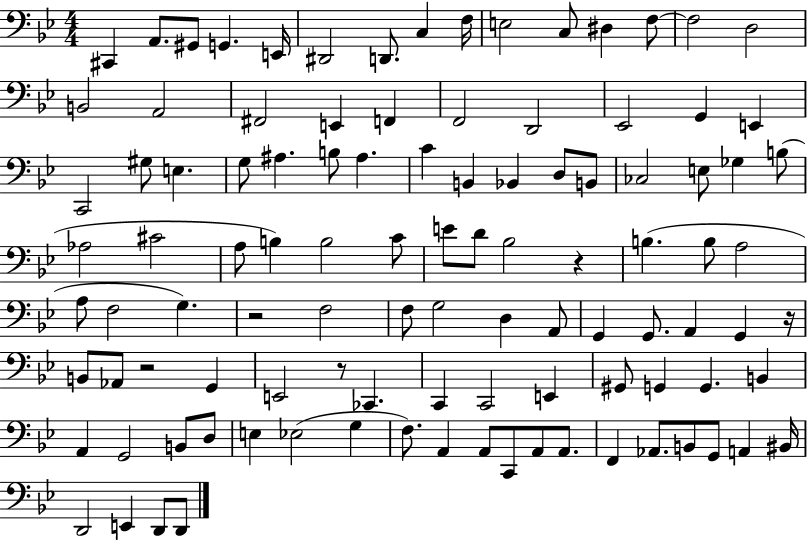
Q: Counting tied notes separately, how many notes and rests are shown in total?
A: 105